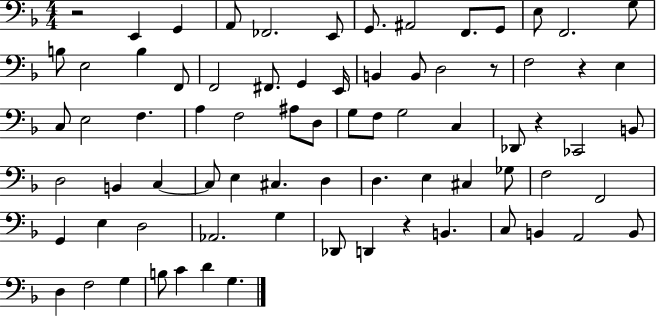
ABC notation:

X:1
T:
M:4/4
L:1/8
K:F clef=bass
z4 E,,2 G,,2 | A,, _F,,6 E,, | G,,3/2 ^A,,4 F,,3/2 G,, | E, F,,6 G, |
=B, E,4 =B,2 F,, | F,,4 ^F,,3/2 G,,2 E,,/2 | =B,,2 =B,, D,4 z | F,4 z2 E,2 |
C, E,4 F,3 | A,2 F,4 ^A, D, | G, F, G,4 C,2 | _D,, z2 _C,,4 =B,, |
D,4 =B,,2 C,2- | C, E,2 ^C,3 D,2 | D,3 E,2 ^C,2 _G, | F,4 F,,4 |
G,,2 E,2 D,4 | _A,,6 G,2 | _D,, =D,,2 z2 =B,,3 | C, =B,,2 A,,4 =B,, |
D,2 F,4 G,2 | =B, C2 D2 G,3 |]